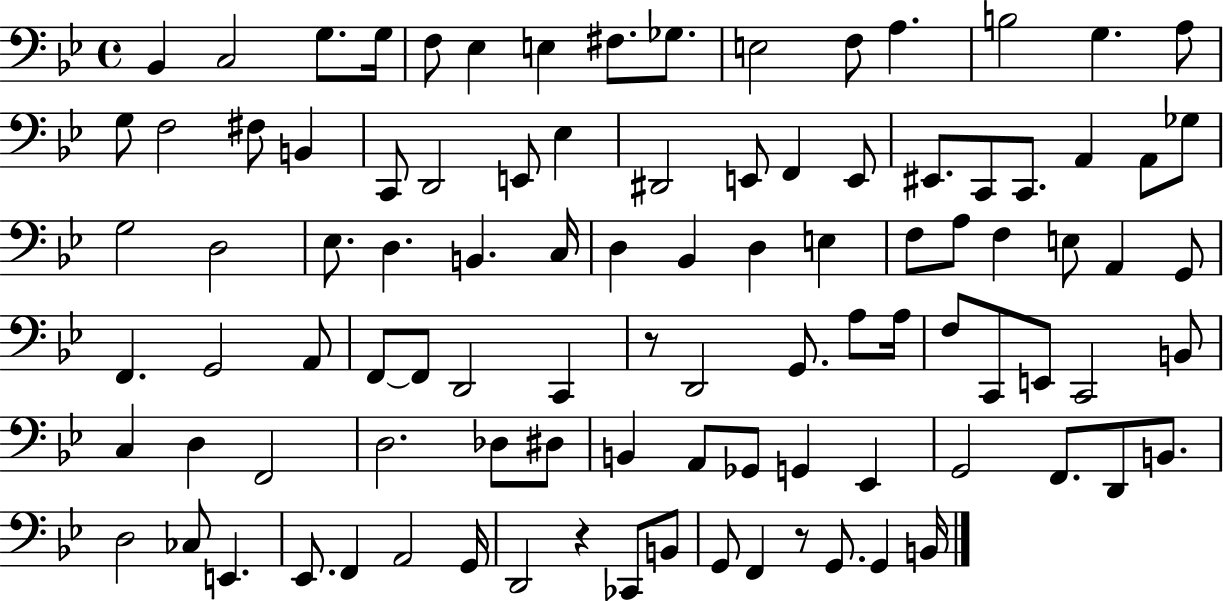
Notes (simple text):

Bb2/q C3/h G3/e. G3/s F3/e Eb3/q E3/q F#3/e. Gb3/e. E3/h F3/e A3/q. B3/h G3/q. A3/e G3/e F3/h F#3/e B2/q C2/e D2/h E2/e Eb3/q D#2/h E2/e F2/q E2/e E#2/e. C2/e C2/e. A2/q A2/e Gb3/e G3/h D3/h Eb3/e. D3/q. B2/q. C3/s D3/q Bb2/q D3/q E3/q F3/e A3/e F3/q E3/e A2/q G2/e F2/q. G2/h A2/e F2/e F2/e D2/h C2/q R/e D2/h G2/e. A3/e A3/s F3/e C2/e E2/e C2/h B2/e C3/q D3/q F2/h D3/h. Db3/e D#3/e B2/q A2/e Gb2/e G2/q Eb2/q G2/h F2/e. D2/e B2/e. D3/h Cb3/e E2/q. Eb2/e. F2/q A2/h G2/s D2/h R/q Cb2/e B2/e G2/e F2/q R/e G2/e. G2/q B2/s